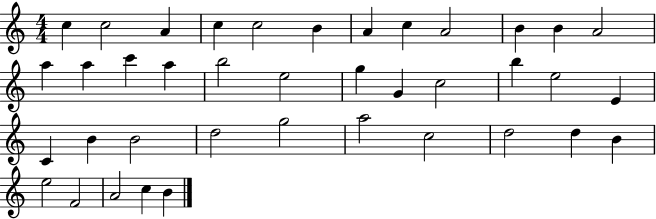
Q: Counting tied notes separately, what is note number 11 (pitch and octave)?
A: B4